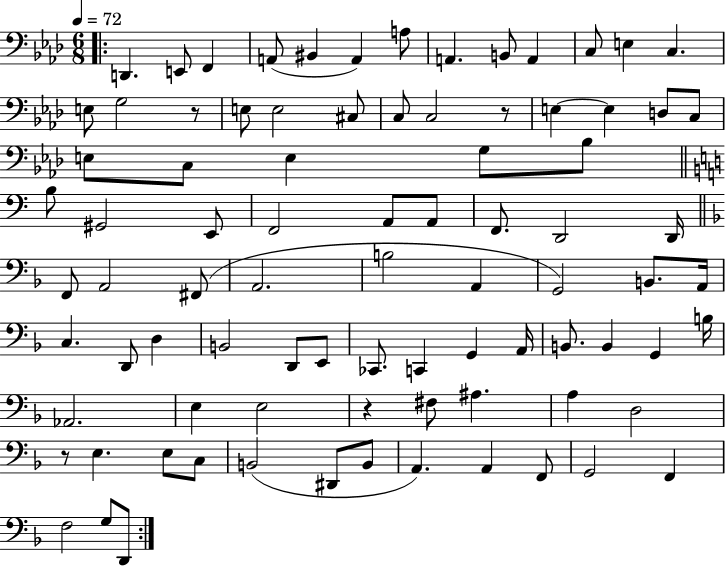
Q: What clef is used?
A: bass